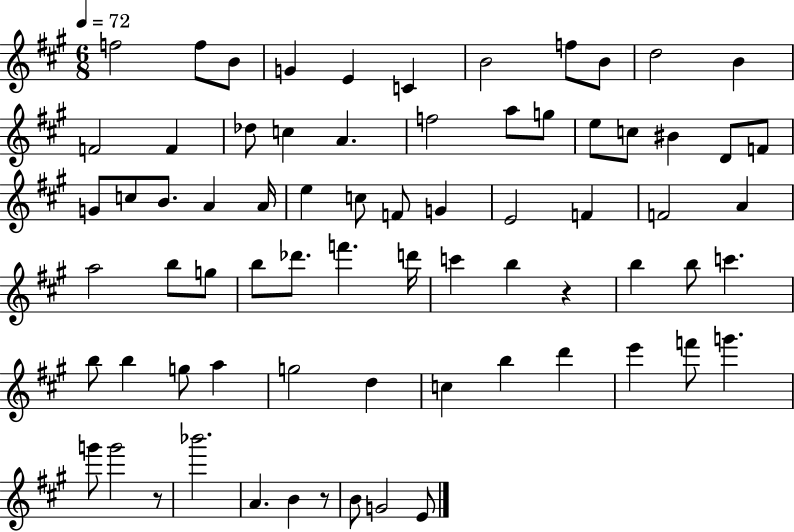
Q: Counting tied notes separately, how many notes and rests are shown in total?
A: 72